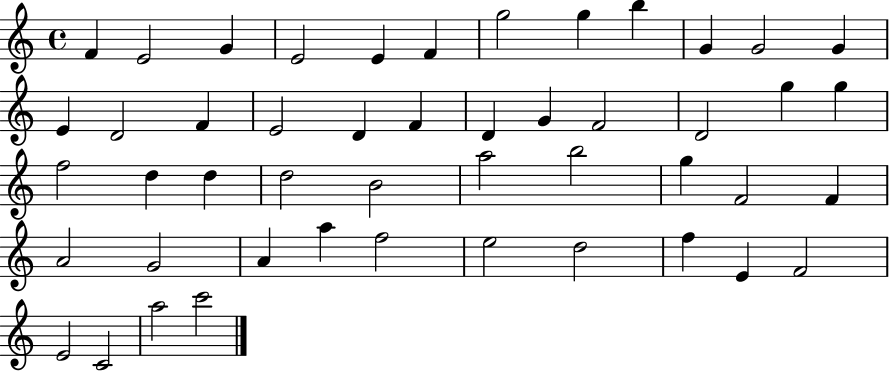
{
  \clef treble
  \time 4/4
  \defaultTimeSignature
  \key c \major
  f'4 e'2 g'4 | e'2 e'4 f'4 | g''2 g''4 b''4 | g'4 g'2 g'4 | \break e'4 d'2 f'4 | e'2 d'4 f'4 | d'4 g'4 f'2 | d'2 g''4 g''4 | \break f''2 d''4 d''4 | d''2 b'2 | a''2 b''2 | g''4 f'2 f'4 | \break a'2 g'2 | a'4 a''4 f''2 | e''2 d''2 | f''4 e'4 f'2 | \break e'2 c'2 | a''2 c'''2 | \bar "|."
}